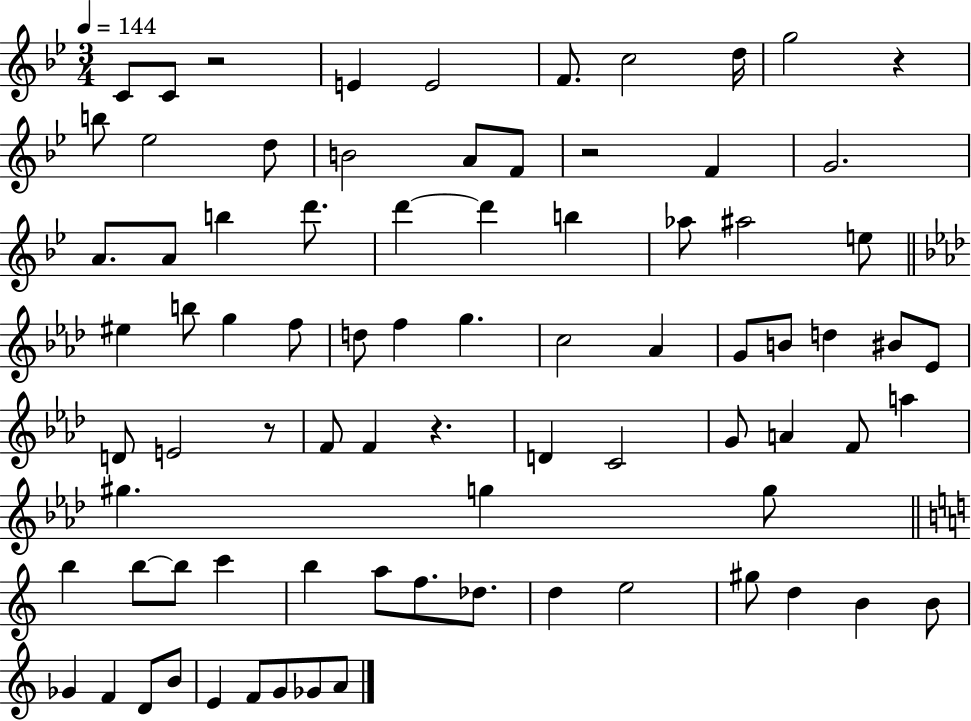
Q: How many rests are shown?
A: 5